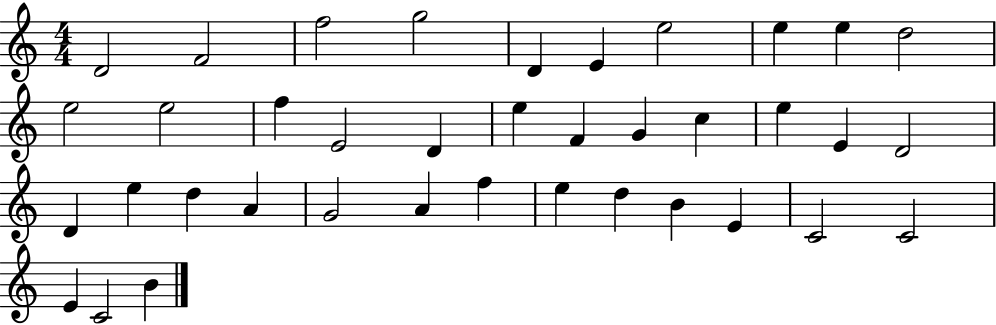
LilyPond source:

{
  \clef treble
  \numericTimeSignature
  \time 4/4
  \key c \major
  d'2 f'2 | f''2 g''2 | d'4 e'4 e''2 | e''4 e''4 d''2 | \break e''2 e''2 | f''4 e'2 d'4 | e''4 f'4 g'4 c''4 | e''4 e'4 d'2 | \break d'4 e''4 d''4 a'4 | g'2 a'4 f''4 | e''4 d''4 b'4 e'4 | c'2 c'2 | \break e'4 c'2 b'4 | \bar "|."
}